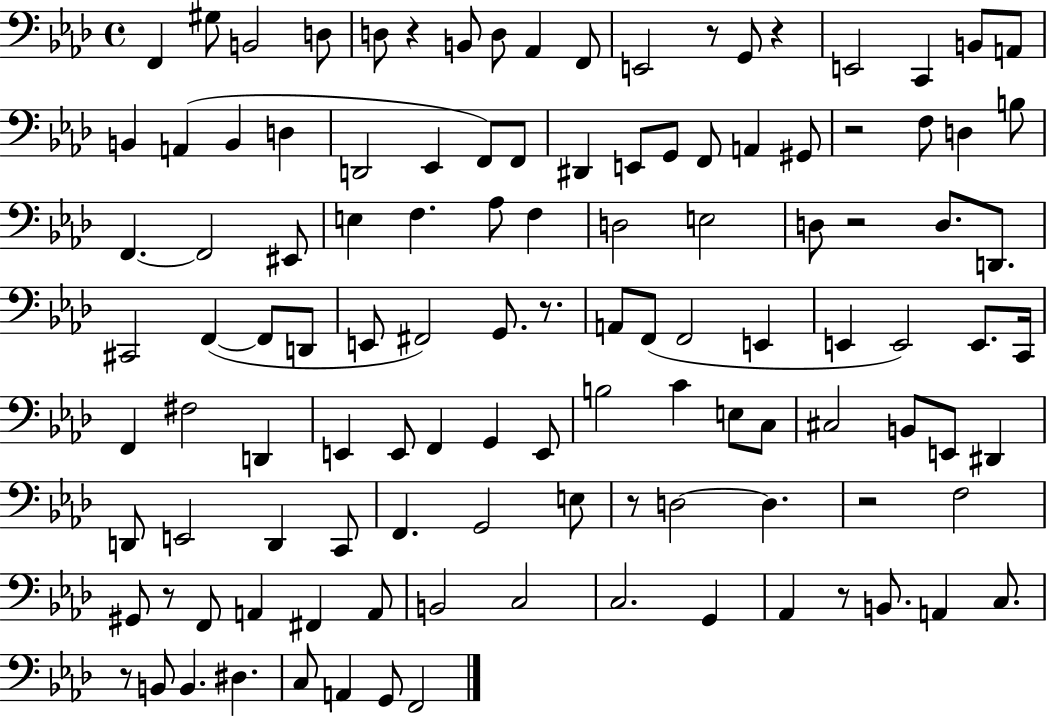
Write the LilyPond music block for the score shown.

{
  \clef bass
  \time 4/4
  \defaultTimeSignature
  \key aes \major
  f,4 gis8 b,2 d8 | d8 r4 b,8 d8 aes,4 f,8 | e,2 r8 g,8 r4 | e,2 c,4 b,8 a,8 | \break b,4 a,4( b,4 d4 | d,2 ees,4 f,8) f,8 | dis,4 e,8 g,8 f,8 a,4 gis,8 | r2 f8 d4 b8 | \break f,4.~ f,2 eis,8 | e4 f4. aes8 f4 | d2 e2 | d8 r2 d8. d,8. | \break cis,2 f,4~( f,8 d,8 | e,8 fis,2) g,8. r8. | a,8 f,8( f,2 e,4 | e,4 e,2) e,8. c,16 | \break f,4 fis2 d,4 | e,4 e,8 f,4 g,4 e,8 | b2 c'4 e8 c8 | cis2 b,8 e,8 dis,4 | \break d,8 e,2 d,4 c,8 | f,4. g,2 e8 | r8 d2~ d4. | r2 f2 | \break gis,8 r8 f,8 a,4 fis,4 a,8 | b,2 c2 | c2. g,4 | aes,4 r8 b,8. a,4 c8. | \break r8 b,8 b,4. dis4. | c8 a,4 g,8 f,2 | \bar "|."
}